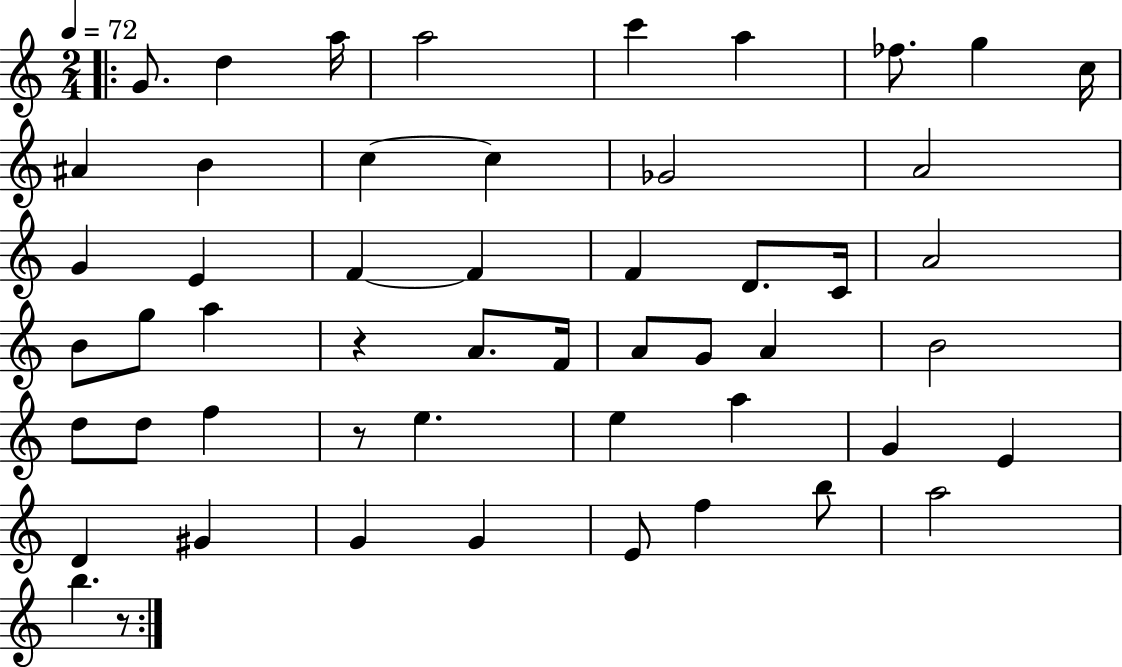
G4/e. D5/q A5/s A5/h C6/q A5/q Fb5/e. G5/q C5/s A#4/q B4/q C5/q C5/q Gb4/h A4/h G4/q E4/q F4/q F4/q F4/q D4/e. C4/s A4/h B4/e G5/e A5/q R/q A4/e. F4/s A4/e G4/e A4/q B4/h D5/e D5/e F5/q R/e E5/q. E5/q A5/q G4/q E4/q D4/q G#4/q G4/q G4/q E4/e F5/q B5/e A5/h B5/q. R/e